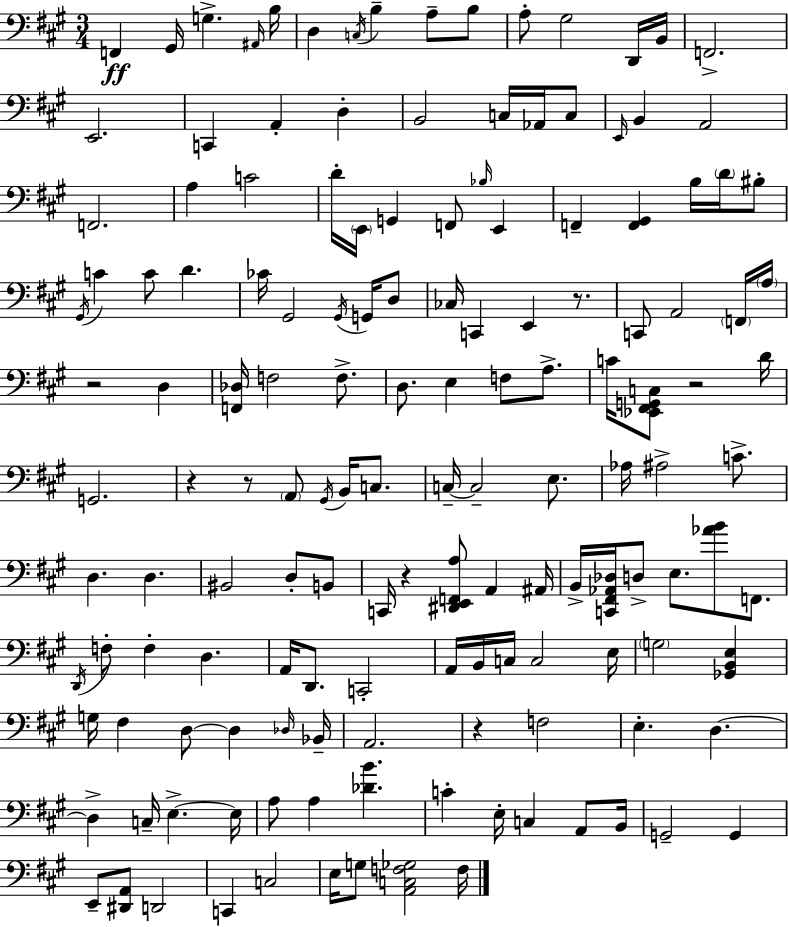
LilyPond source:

{
  \clef bass
  \numericTimeSignature
  \time 3/4
  \key a \major
  f,4\ff gis,16 g4.-> \grace { ais,16 } b16 | d4 \acciaccatura { c16 } b4-- a8-- b8 | a8-. gis2 d,16 b,16 | f,2.-> | \break e,2. | c,4 a,4-. d4-. | b,2 c16 aes,16 c8 | \grace { e,16 } b,4 a,2 | \break f,2. | a4 c'2 | d'16-. \parenthesize e,16 g,4 f,8 \grace { bes16 } e,4 | f,4-- <f, gis,>4 b16 \parenthesize d'16 bis8-. | \break \acciaccatura { gis,16 } c'4 c'8 d'4. | ces'16 gis,2 \acciaccatura { gis,16 } g,16 d8 | ces16 c,4 e,4 r8. | c,8 a,2 \parenthesize f,16 \parenthesize a16 | \break r2 d4 | <f, des>16 f2 f8.-> | d8. e4 f8 a8.-> | c'16 <ees, fis, g, c>8 r2 d'16 | \break g,2. | r4 r8 \parenthesize a,8 \acciaccatura { gis,16 } b,16 c8. | c16--~ c2-- e8. | aes16 ais2-> c'8.-> | \break d4. d4. | bis,2 d8-. b,8 | c,16 r4 <dis, e, f, a>8 a,4 ais,16 | b,16-> <c, fis, aes, des>16 d8-> e8. <aes' b'>8 f,8. | \break \acciaccatura { d,16 } f8-. f4-. d4. | a,16 d,8. c,2-. | a,16 b,16 c16 c2 e16 | \parenthesize g2 <ges, b, e>4 | \break g16 fis4 d8~ d4 \grace { des16 } bes,16-- | a,2. | r4 f2 | e4.-. d4.~ | \break d4-> c16-- e4.->~ e16 | a8 a4 <des' b'>4. | c'4-. e16-. c4 a,8 b,16 | g,2-- g,4 | \break e,8-- <dis, a,>8 d,2 | c,4 c2 | e16 g8 <a, c f ges>2 f16 | \bar "|."
}